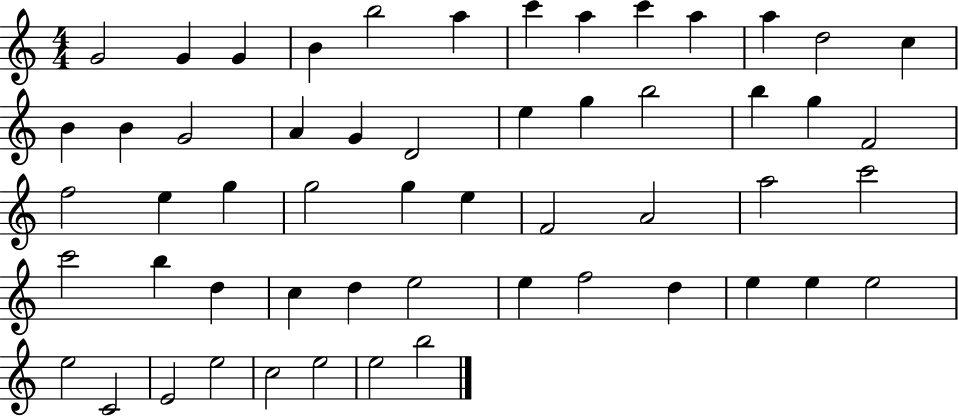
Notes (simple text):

G4/h G4/q G4/q B4/q B5/h A5/q C6/q A5/q C6/q A5/q A5/q D5/h C5/q B4/q B4/q G4/h A4/q G4/q D4/h E5/q G5/q B5/h B5/q G5/q F4/h F5/h E5/q G5/q G5/h G5/q E5/q F4/h A4/h A5/h C6/h C6/h B5/q D5/q C5/q D5/q E5/h E5/q F5/h D5/q E5/q E5/q E5/h E5/h C4/h E4/h E5/h C5/h E5/h E5/h B5/h